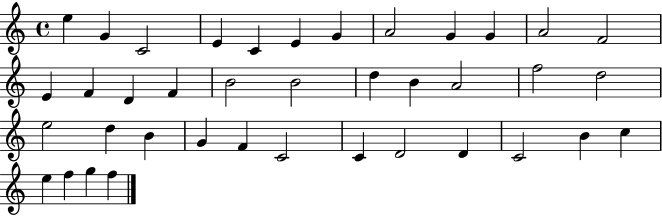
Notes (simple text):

E5/q G4/q C4/h E4/q C4/q E4/q G4/q A4/h G4/q G4/q A4/h F4/h E4/q F4/q D4/q F4/q B4/h B4/h D5/q B4/q A4/h F5/h D5/h E5/h D5/q B4/q G4/q F4/q C4/h C4/q D4/h D4/q C4/h B4/q C5/q E5/q F5/q G5/q F5/q